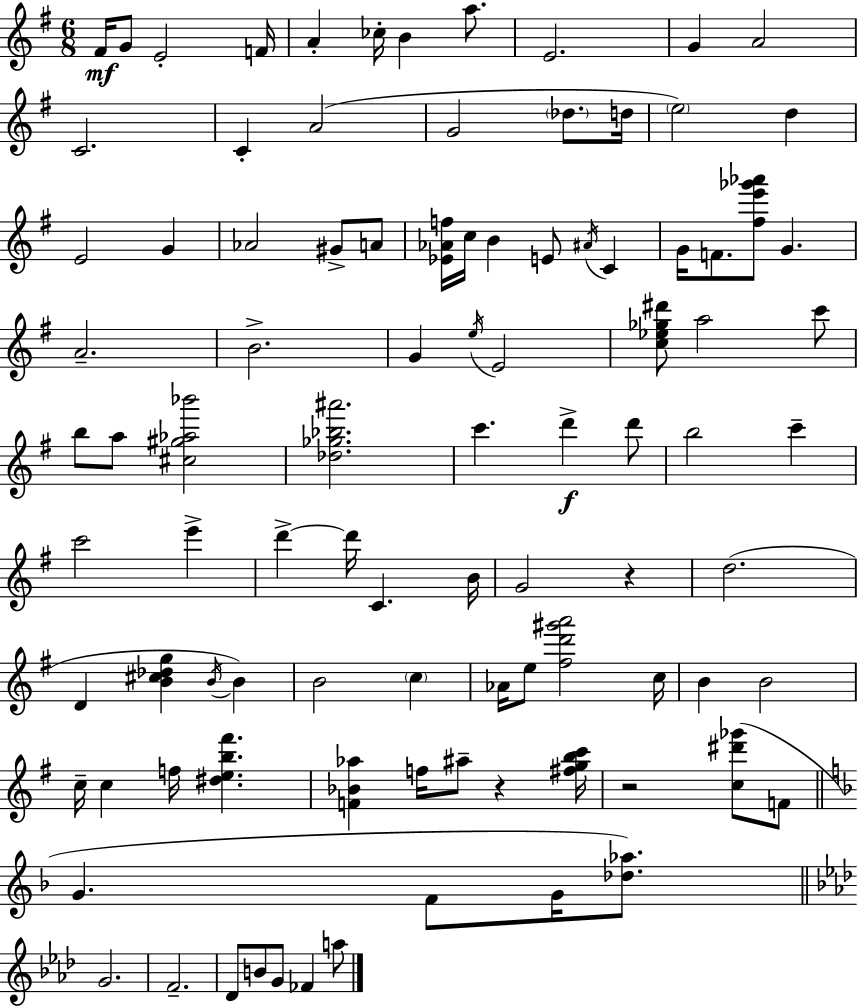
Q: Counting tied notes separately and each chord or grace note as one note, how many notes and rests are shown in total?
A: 95